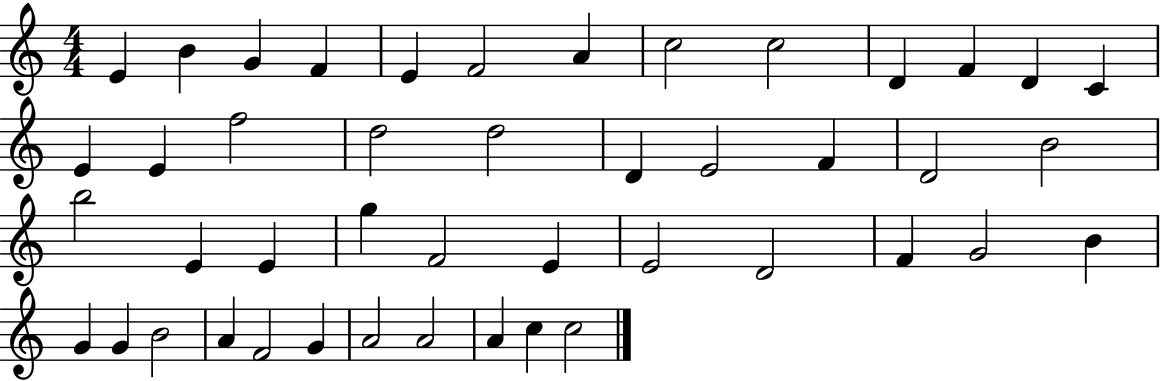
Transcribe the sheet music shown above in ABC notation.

X:1
T:
M:4/4
L:1/8
K:C
E2 B2 G2 F2 | E2 F4 A2 | c4 c4 | D2 F2 D2 C2 |
E2 E2 f4 | d4 d4 | D2 E4 F2 | D4 B4 |
b4 E2 E2 | g2 F4 E2 | E4 D4 | F2 G4 B2 |
G2 G2 B4 | A2 F4 G2 | A4 A4 | A2 c2 c4 |]